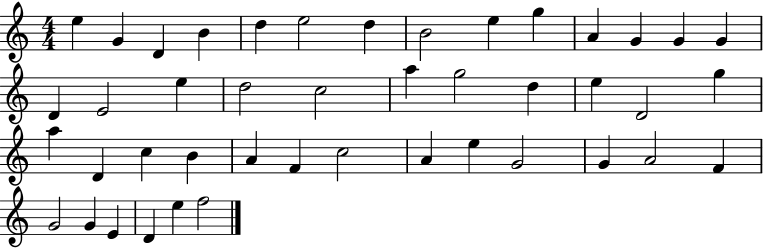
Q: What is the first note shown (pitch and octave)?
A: E5